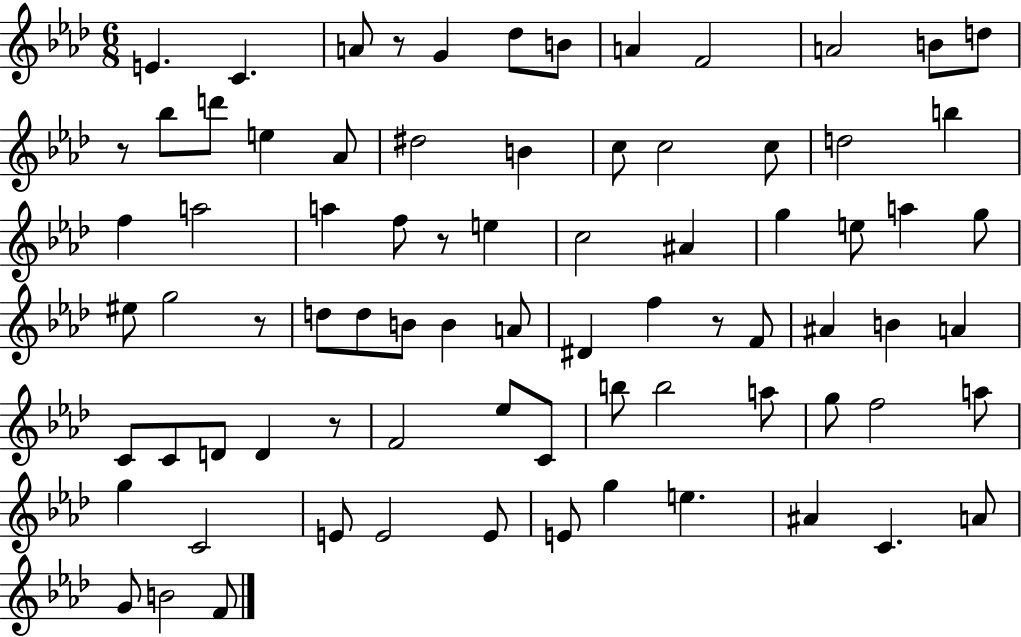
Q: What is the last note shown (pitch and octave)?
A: F4